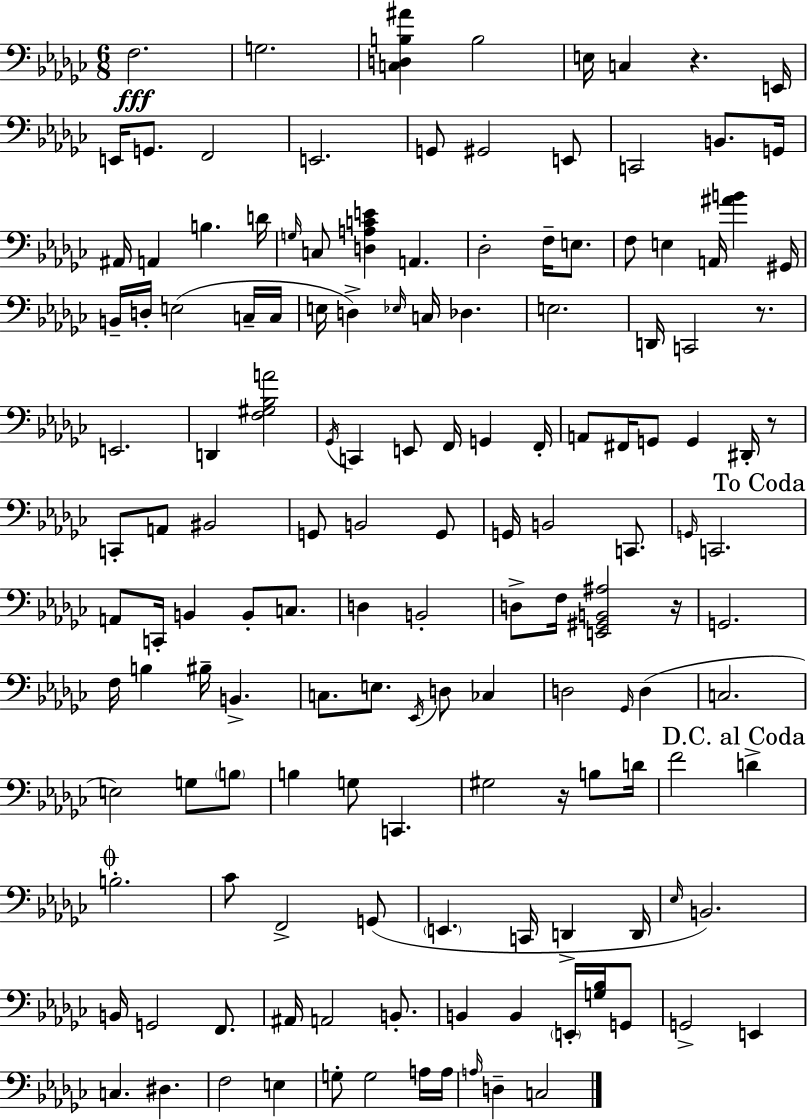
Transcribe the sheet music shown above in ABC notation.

X:1
T:
M:6/8
L:1/8
K:Ebm clef=bass
!fff!F,6 | =G,6 | [=C,=D,=B,^A]2 =B,4 | =E,/2 =C,2 z3 =E,,/2 |
=E,,/2 =G,,3/2 F,,4 | =E,,6 | =G,, ^G,,4 =E,, | =C,,4 =B,,3/2 =G,,/2 |
^A,,/2 =A,,2 =B,3 =D/2 | {=G,/2} =C, [=D,=A,=C=E]2 =A,,3 | .D,4 !tenuto!F,/2 =E,3/2 | F, =E,2 =A,,/2 [^A=B]2 ^G,,/2 |
!tenuto!=B,,/2 .=D,/2 (=E,4 !tenuto!=C,/2 =C,/2 | =E,/2 !accent!=D,2) {_E,/2} =C,/2 _D,3 | =E,6 | =D,,/2 =C,,4 z3/2 |
=E,,6 | =D,,2 [F,^G,B,=A]4 | {/G,,/2} =C,,2 =E,, F,,/2 =G,,2 .F,,/2 | =A,, ^F,,/2 =G,, =G,,2 .^D,,/2 z |
.=C,, =A,, ^B,,4 | =G,, =B,,4 =G,, | =G,,/2 =B,,4 =C,,3/2 | {=G,,/2} =C,,6 "^To Coda"|
=A,, .=C,,/2 =B,,2 .=B,, =C,3/2 | =D,2 .=B,,4 | !accent!=D, F,/2 [=E,,^G,,=B,,^A,]4 z/2 | =G,,6 |
F,/2 =B,2 !tenuto!^B,/2 !accent!=B,,3 | =C,3/2 =E,3/2 {/_E,,/2} =D, _C,2 | =D,4 {G,,/2} (=D,2 | =C,6 |
=E,4) =G, =B, | =B,2 =G, =C,,3 | ^G,4 z/2 =B, =D/2 | F4 !accent!=D2 "^D.C. al Coda"|
!coda!.=B,6 | C !accent!F,,4 (=G,, | =E,,3 =C,,/2 !accent!=D,,2 =D,,/2 | {E,/2} =B,,6) |
=B,,/2 =G,,4 F,,3/2 | ^A,,/2 =A,,4 .=B,,3/2 | =B,,2 =B,,2 .=E,,/2 [=G,_B,]/2 =G,, | !accent!=G,,4 =E,,2 |
=C,3 ^D,3 | F,4 =E,2 | .=G, =G,4 =A,/2 =A,/2 | {=A,/2} !tenuto!=D,2 =C,4 |]